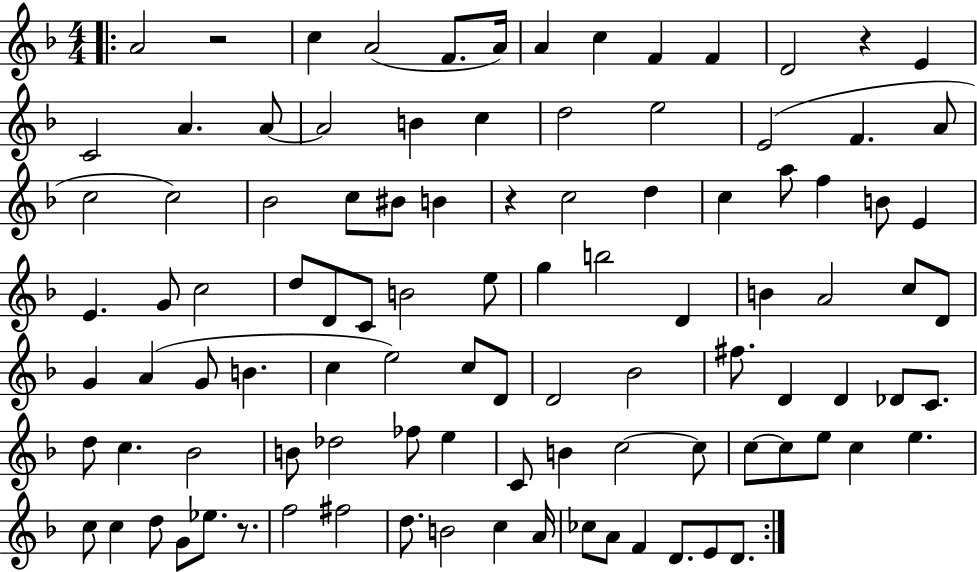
X:1
T:
M:4/4
L:1/8
K:F
|: A4 z4 | c2 (A4 F3/2 A/2) | A2 c2 F2 F2 | D4 z2 E2 |
C4 A3 A- | A4 =B2 c2 | d4 e4 | (E4 F3 A |
c4 c4) | B4 c ^B =B2 | z2 c4 d2 | c2 a f2 =B E2 |
E3 G c4 | d D C =B4 e | g2 =b4 D2 | =B2 A4 c D |
G2 (A2 G =B3 | c2 e4) c D | D4 B4 | ^f3/2 D2 D2 _D C3/2 |
d c3 B4 | =B _d4 _f e2 | C =B2 c4- c | c- c e c2 e3 |
c c2 d G _e3/2 z3/2 | f4 ^f4 | d3/2 =B4 c2 A/2 | _c A F2 D3/2 E D3/2 :|